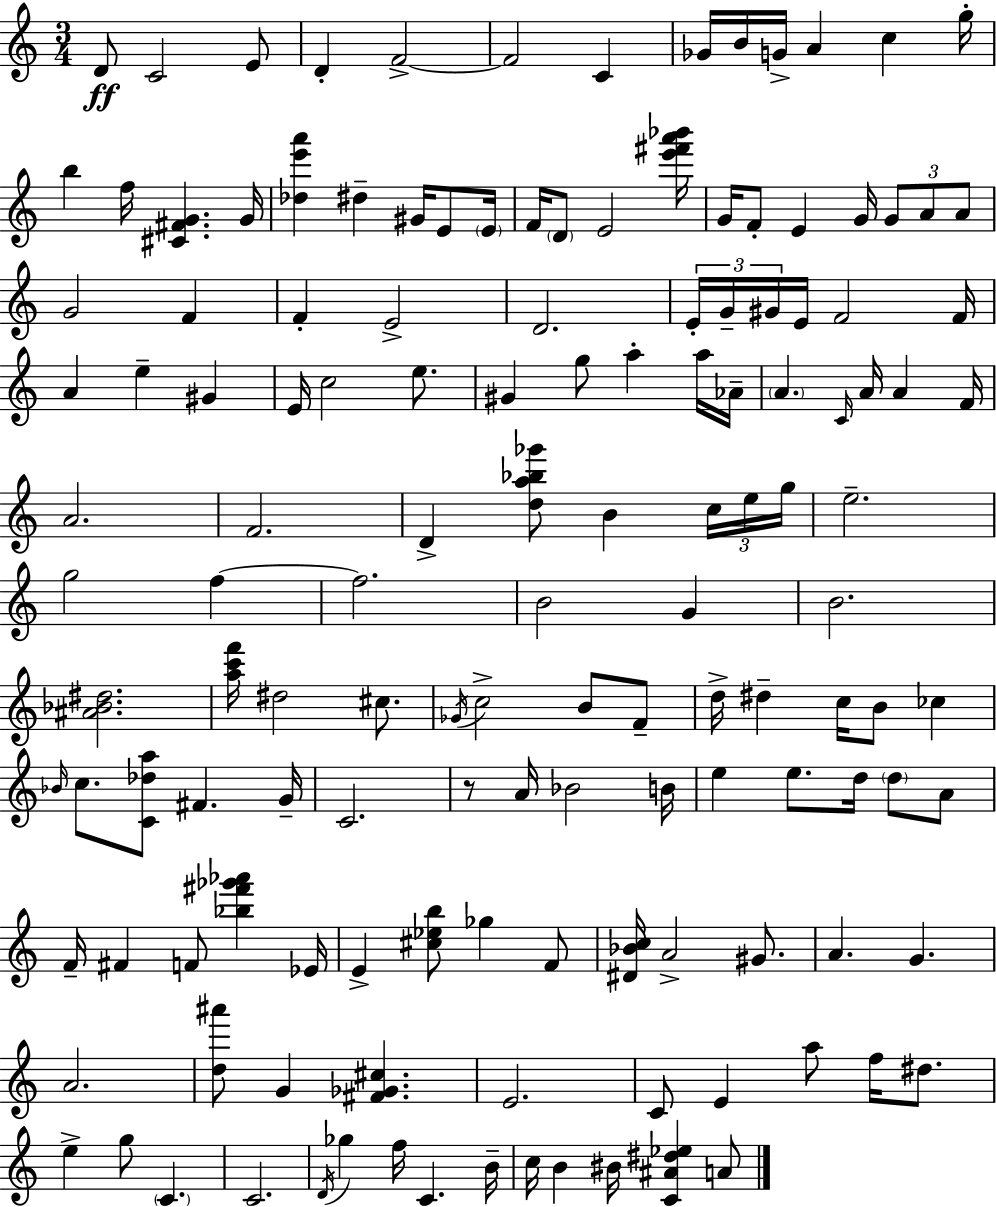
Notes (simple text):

D4/e C4/h E4/e D4/q F4/h F4/h C4/q Gb4/s B4/s G4/s A4/q C5/q G5/s B5/q F5/s [C#4,F#4,G4]/q. G4/s [Db5,E6,A6]/q D#5/q G#4/s E4/e E4/s F4/s D4/e E4/h [E6,F#6,A6,Bb6]/s G4/s F4/e E4/q G4/s 3(G4/e A4/e A4/e) G4/h F4/q F4/q E4/h D4/h. 3(E4/s G4/s G#4/s) E4/s F4/h F4/s A4/q E5/q G#4/q E4/s C5/h E5/e. G#4/q G5/e A5/q A5/s Ab4/s A4/q. {C4/s} A4/s A4/q F4/s A4/h. F4/h. D4/q [D5,A5,Bb5,Gb6]/e B4/q 3(C5/s E5/s G5/s) E5/h. G5/h F5/q F5/h. B4/h G4/q B4/h. [A#4,Bb4,D#5]/h. [A5,C6,F6]/s D#5/h C#5/e. {Gb4/s} C5/h B4/e F4/e D5/s D#5/q C5/s B4/e Cb5/q {Bb4/s} C5/e. [C4,Db5,A5]/e F#4/q. G4/s C4/h. R/e A4/s Bb4/h B4/s E5/q E5/e. D5/s D5/e A4/e F4/s F#4/q F4/e [Bb5,F#6,Gb6,Ab6]/q Eb4/s E4/q [C#5,Eb5,B5]/e Gb5/q F4/e [D#4,Bb4,C5]/s A4/h G#4/e. A4/q. G4/q. A4/h. [D5,A#6]/e G4/q [F#4,Gb4,C#5]/q. E4/h. C4/e E4/q A5/e F5/s D#5/e. E5/q G5/e C4/q. C4/h. {D4/s} Gb5/q F5/s C4/q. B4/s C5/s B4/q B#4/s [C4,A#4,D#5,Eb5]/q A4/e